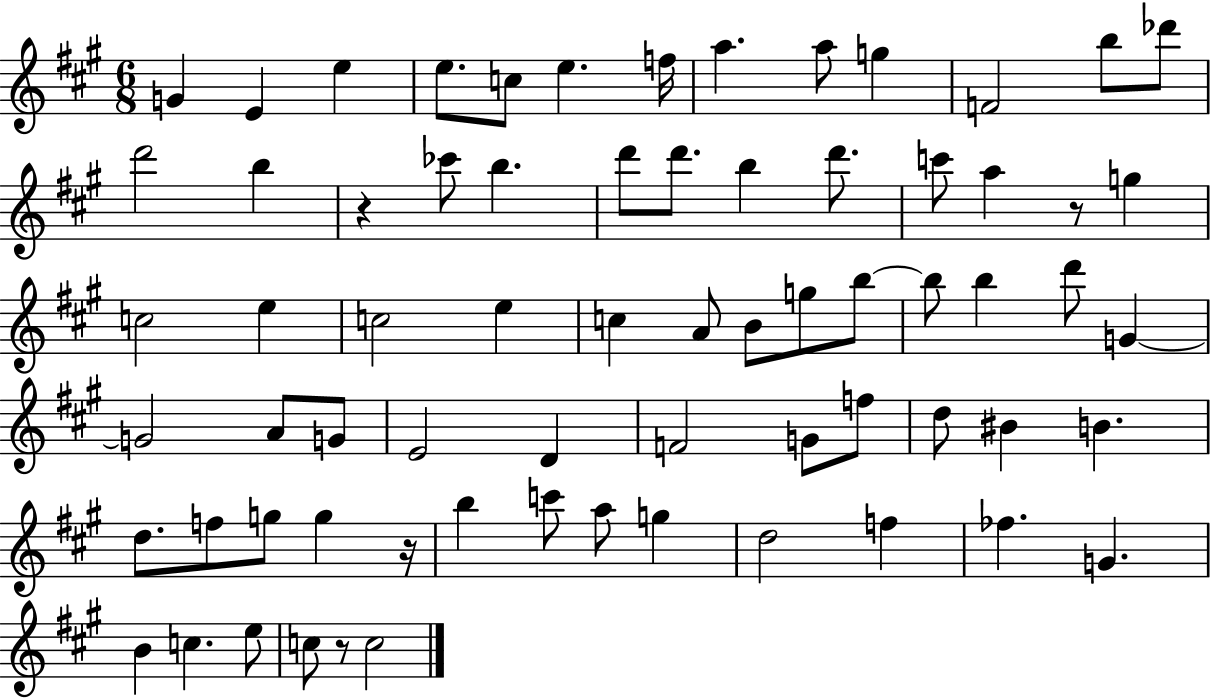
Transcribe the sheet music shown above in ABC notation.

X:1
T:
M:6/8
L:1/8
K:A
=G2 E2 e2 | e3/2 =c e3 =f/2 | a3 a =g2 | =F4 b _d' |
d'4 b2 | z2 _c' b3 | d' d'3/2 b2 d'3/2 | =c' a2 z =g2 |
=c4 e2 | =c4 e2 | =c2 A B =g b- | b b2 d' =G2- |
=G4 A =G | E4 D2 | =F4 =G =f | d ^B2 =B3 |
d3/2 =f =g =g2 z/2 | b2 =c' a =g2 | d4 =f2 | _f3 =G3 |
B2 =c3 e | =c z =c4 |]